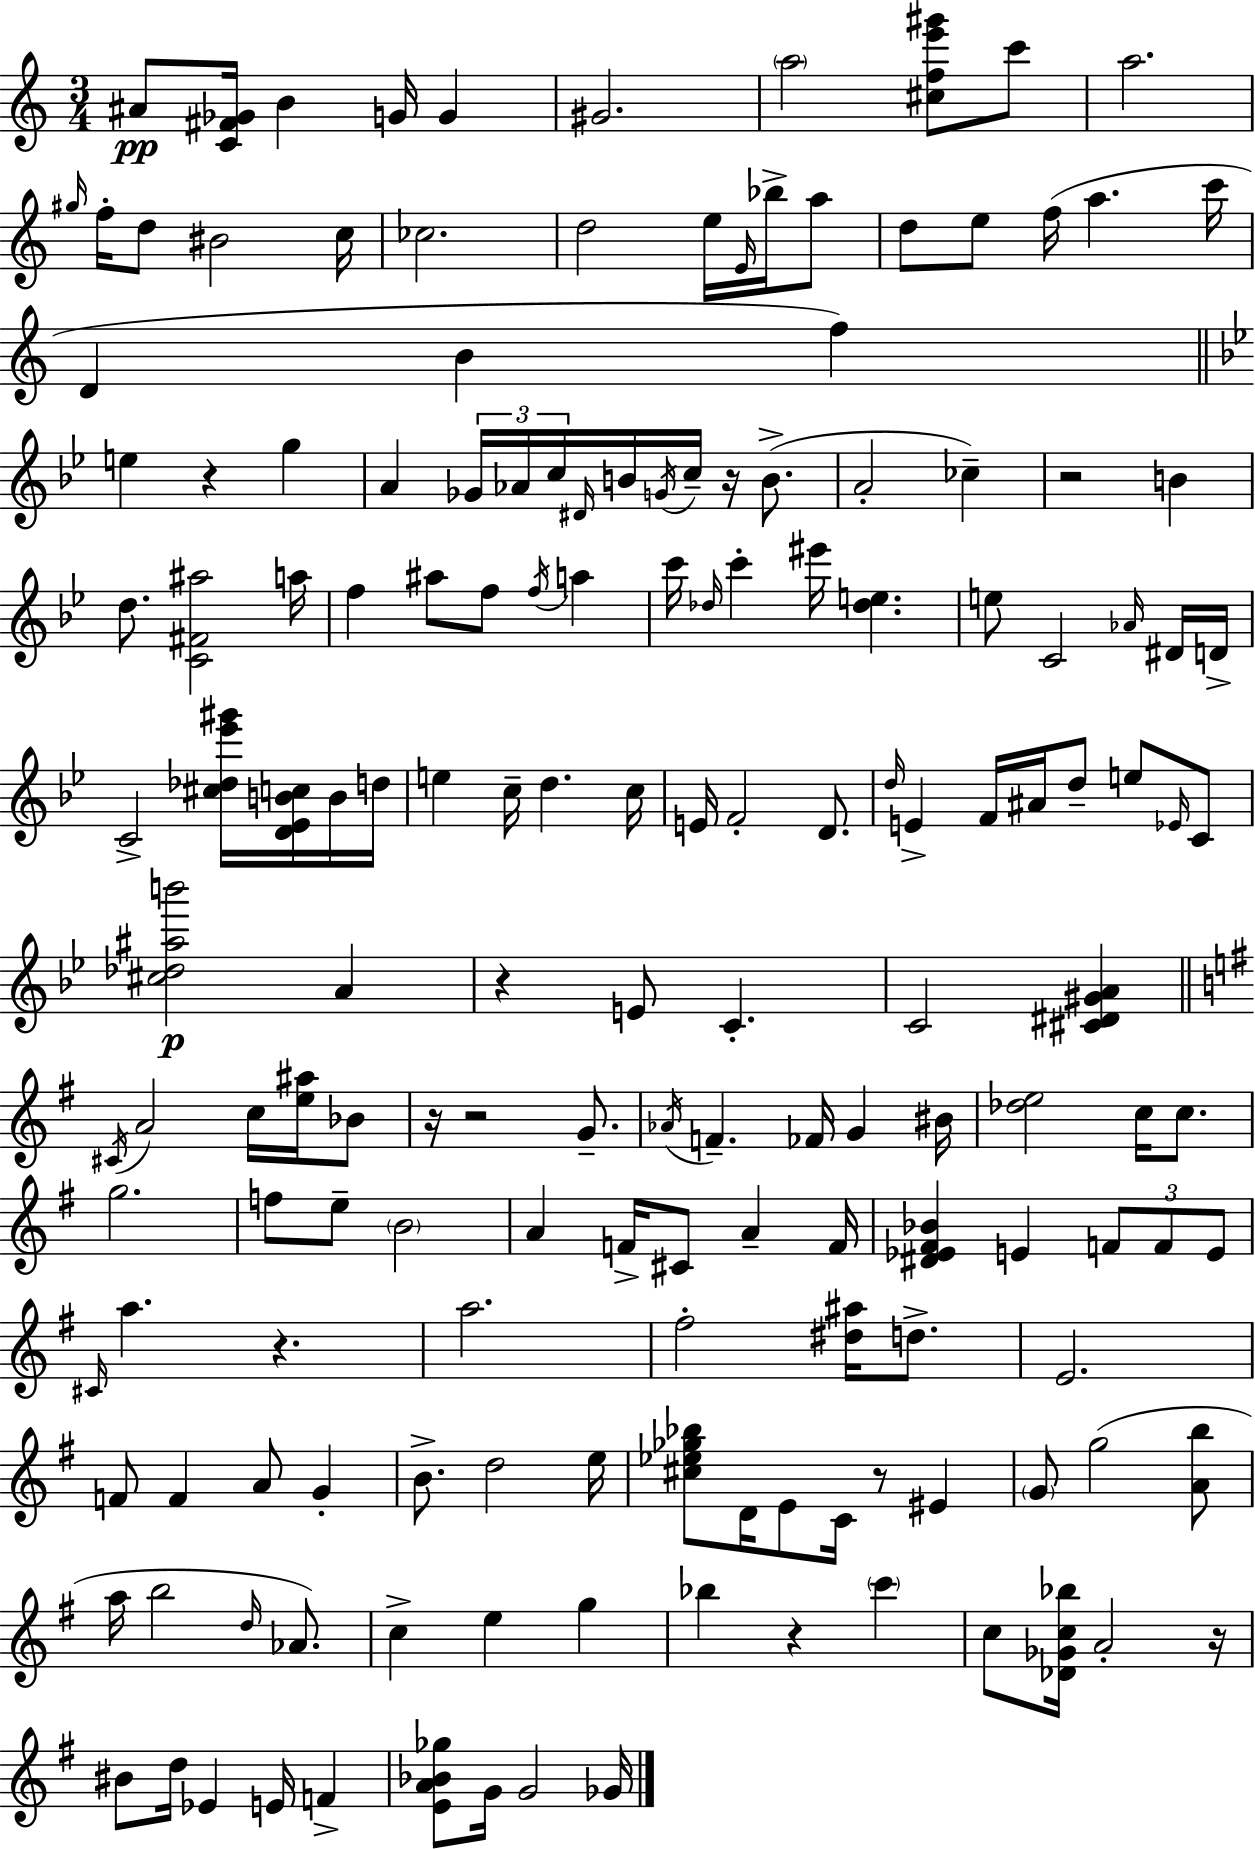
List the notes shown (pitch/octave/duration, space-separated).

A#4/e [C4,F#4,Gb4]/s B4/q G4/s G4/q G#4/h. A5/h [C#5,F5,E6,G#6]/e C6/e A5/h. {G#5/s} F5/s D5/e B#4/h C5/s Cb5/h. D5/h E5/s {E4/s} Bb5/s A5/e D5/e E5/e F5/s A5/q. C6/s D4/q B4/q F5/q E5/q R/q G5/q A4/q 3(Gb4/s Ab4/s C5/s) {D#4/s} B4/s {G4/s} C5/s R/s B4/e. A4/h Cb5/q R/h B4/q D5/e. [C4,F#4,A#5]/h A5/s F5/q A#5/e F5/e {F5/s} A5/q C6/s {Db5/s} C6/q E#6/s [Db5,E5]/q. E5/e C4/h {Ab4/s} D#4/s D4/s C4/h [C#5,Db5,Eb6,G#6]/s [D4,Eb4,B4,C5]/s B4/s D5/s E5/q C5/s D5/q. C5/s E4/s F4/h D4/e. {D5/s} E4/q F4/s A#4/s D5/e E5/e {Eb4/s} C4/e [C#5,Db5,A#5,B6]/h A4/q R/q E4/e C4/q. C4/h [C#4,D#4,G#4,A4]/q {C#4/s} A4/h C5/s [E5,A#5]/s Bb4/e R/s R/h G4/e. {Ab4/s} F4/q. Fb4/s G4/q B#4/s [Db5,E5]/h C5/s C5/e. G5/h. F5/e E5/e B4/h A4/q F4/s C#4/e A4/q F4/s [D#4,Eb4,F#4,Bb4]/q E4/q 3(F4/e F4/e E4/e) {C#4/s} A5/q. R/q. A5/h. F#5/h [D#5,A#5]/s D5/e. E4/h. F4/e F4/q A4/e G4/q B4/e. D5/h E5/s [C#5,Eb5,Gb5,Bb5]/e D4/s E4/e C4/s R/e E#4/q G4/e G5/h [A4,B5]/e A5/s B5/h {D5/s} Ab4/e. C5/q E5/q G5/q Bb5/q R/q C6/q C5/e [Db4,Gb4,C5,Bb5]/s A4/h R/s B#4/e D5/s Eb4/q E4/s F4/q [E4,A4,Bb4,Gb5]/e G4/s G4/h Gb4/s